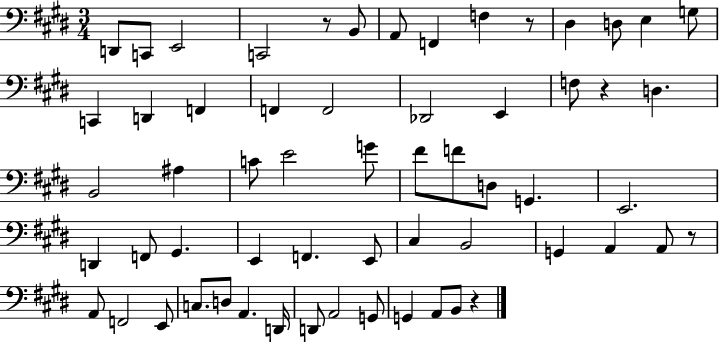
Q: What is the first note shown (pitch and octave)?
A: D2